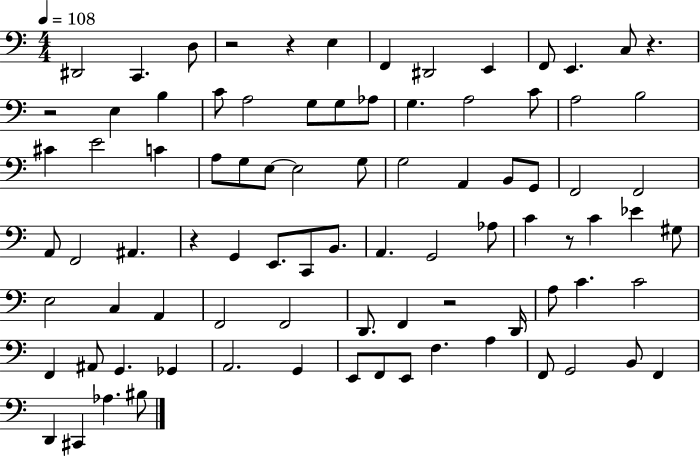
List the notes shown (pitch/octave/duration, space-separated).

D#2/h C2/q. D3/e R/h R/q E3/q F2/q D#2/h E2/q F2/e E2/q. C3/e R/q. R/h E3/q B3/q C4/e A3/h G3/e G3/e Ab3/e G3/q. A3/h C4/e A3/h B3/h C#4/q E4/h C4/q A3/e G3/e E3/e E3/h G3/e G3/h A2/q B2/e G2/e F2/h F2/h A2/e F2/h A#2/q. R/q G2/q E2/e. C2/e B2/e. A2/q. G2/h Ab3/e C4/q R/e C4/q Eb4/q G#3/e E3/h C3/q A2/q F2/h F2/h D2/e. F2/q R/h D2/s A3/e C4/q. C4/h F2/q A#2/e G2/q. Gb2/q A2/h. G2/q E2/e F2/e E2/e F3/q. A3/q F2/e G2/h B2/e F2/q D2/q C#2/q Ab3/q. B#3/e